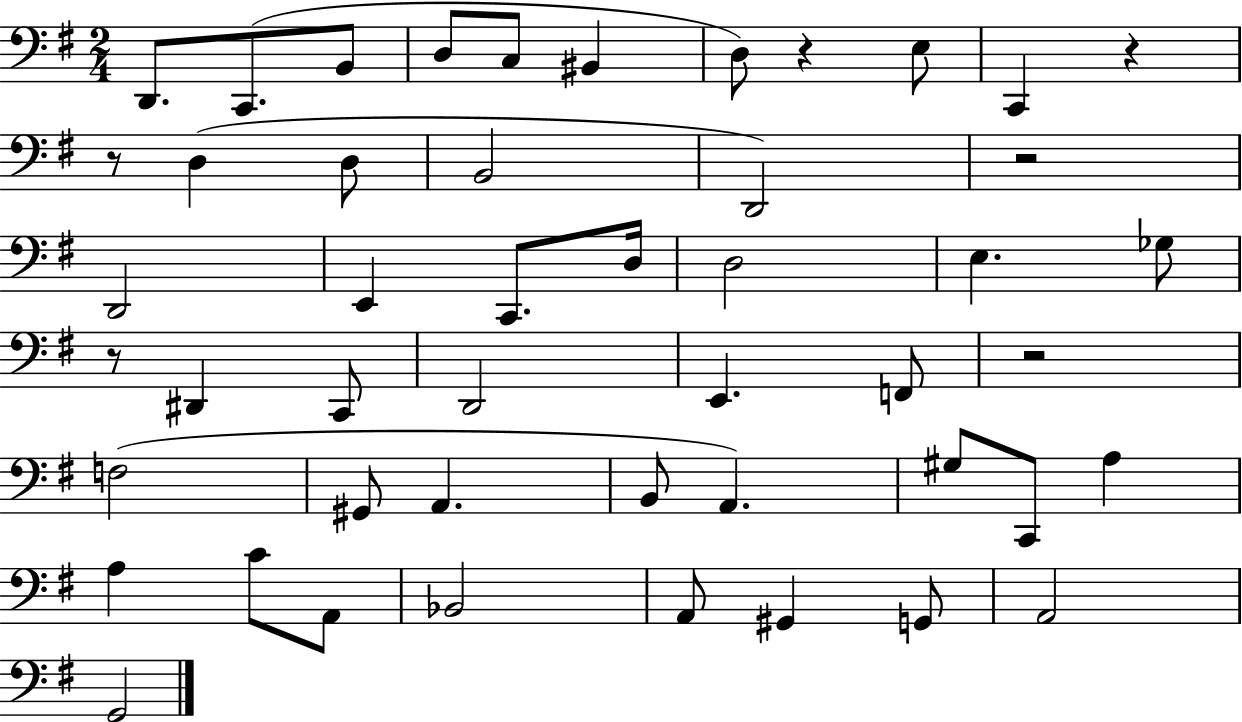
{
  \clef bass
  \numericTimeSignature
  \time 2/4
  \key g \major
  d,8. c,8.( b,8 | d8 c8 bis,4 | d8) r4 e8 | c,4 r4 | \break r8 d4( d8 | b,2 | d,2) | r2 | \break d,2 | e,4 c,8. d16 | d2 | e4. ges8 | \break r8 dis,4 c,8 | d,2 | e,4. f,8 | r2 | \break f2( | gis,8 a,4. | b,8 a,4.) | gis8 c,8 a4 | \break a4 c'8 a,8 | bes,2 | a,8 gis,4 g,8 | a,2 | \break g,2 | \bar "|."
}